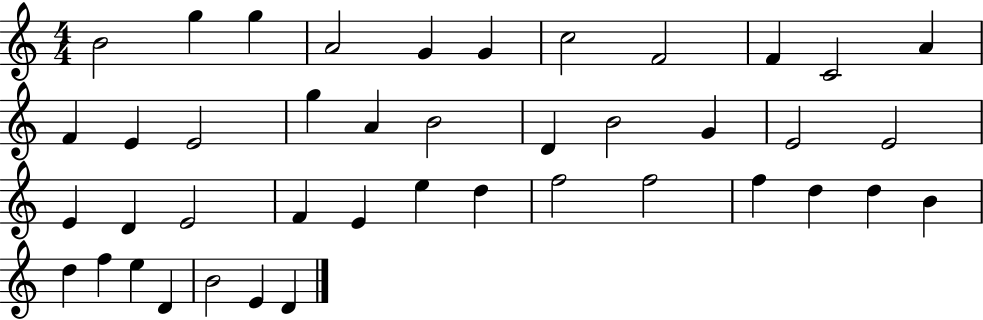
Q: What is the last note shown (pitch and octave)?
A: D4